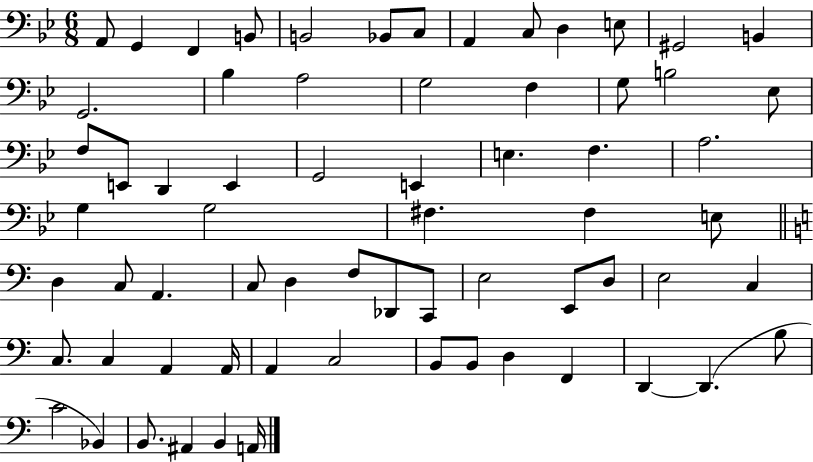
A2/e G2/q F2/q B2/e B2/h Bb2/e C3/e A2/q C3/e D3/q E3/e G#2/h B2/q G2/h. Bb3/q A3/h G3/h F3/q G3/e B3/h Eb3/e F3/e E2/e D2/q E2/q G2/h E2/q E3/q. F3/q. A3/h. G3/q G3/h F#3/q. F#3/q E3/e D3/q C3/e A2/q. C3/e D3/q F3/e Db2/e C2/e E3/h E2/e D3/e E3/h C3/q C3/e. C3/q A2/q A2/s A2/q C3/h B2/e B2/e D3/q F2/q D2/q D2/q. B3/e C4/h Bb2/q B2/e. A#2/q B2/q A2/s